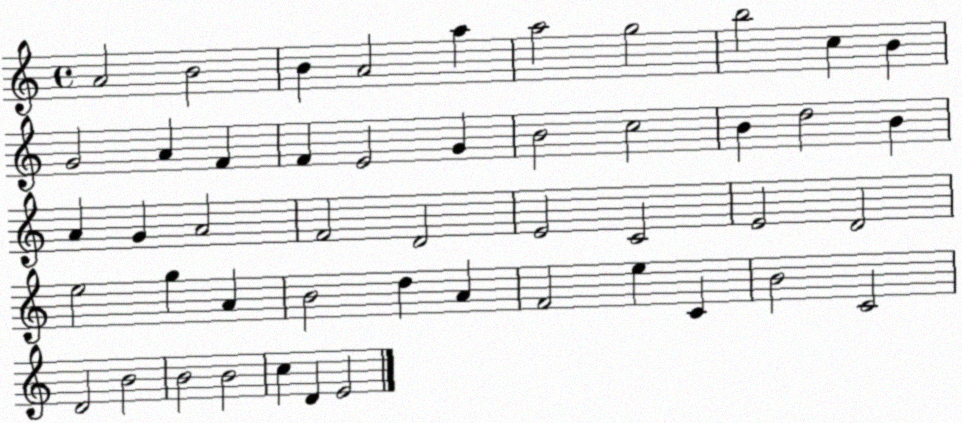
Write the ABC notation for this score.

X:1
T:
M:C
L:1/8
K:C
A4 B4 | B2 A4 a2 | a4 g4 | b4 c2 B2 |
G4 A2 F2 | F2 E4 G2 | B4 c4 | B2 d4 B2 |
A2 G2 A4 | F4 D4 | E4 C4 | E4 D4 |
e4 g2 A2 | B4 d2 A2 | F4 e2 C2 | B4 C4 |
D4 B4 | B4 B4 | c2 D2 E4 |]